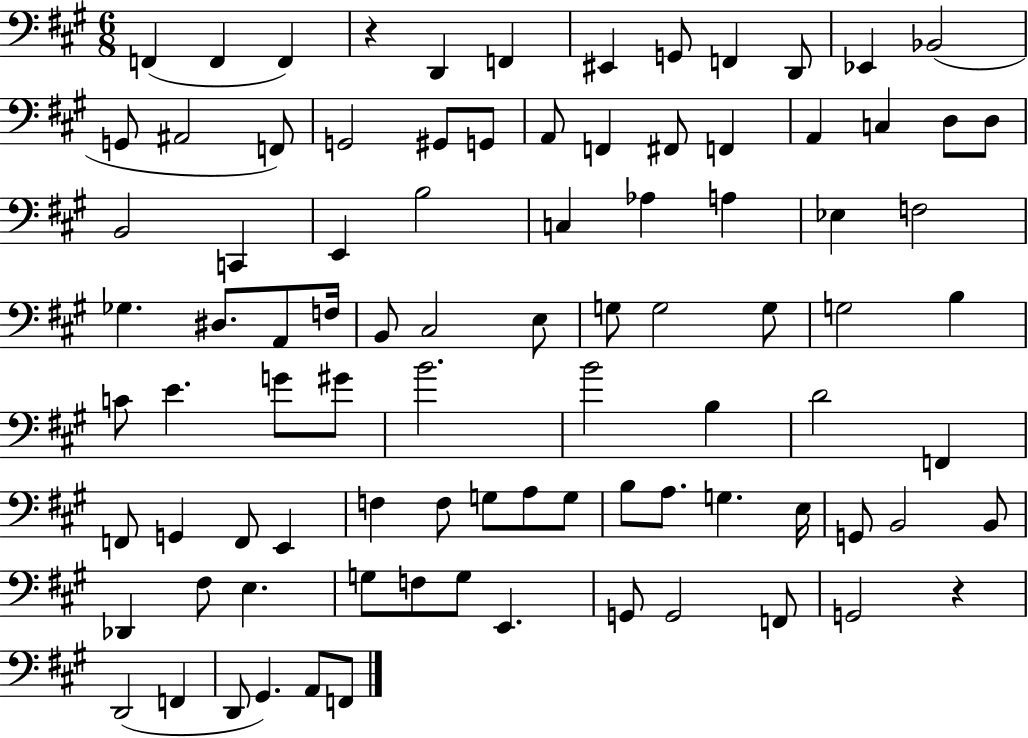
F2/q F2/q F2/q R/q D2/q F2/q E#2/q G2/e F2/q D2/e Eb2/q Bb2/h G2/e A#2/h F2/e G2/h G#2/e G2/e A2/e F2/q F#2/e F2/q A2/q C3/q D3/e D3/e B2/h C2/q E2/q B3/h C3/q Ab3/q A3/q Eb3/q F3/h Gb3/q. D#3/e. A2/e F3/s B2/e C#3/h E3/e G3/e G3/h G3/e G3/h B3/q C4/e E4/q. G4/e G#4/e B4/h. B4/h B3/q D4/h F2/q F2/e G2/q F2/e E2/q F3/q F3/e G3/e A3/e G3/e B3/e A3/e. G3/q. E3/s G2/e B2/h B2/e Db2/q F#3/e E3/q. G3/e F3/e G3/e E2/q. G2/e G2/h F2/e G2/h R/q D2/h F2/q D2/e G#2/q. A2/e F2/e